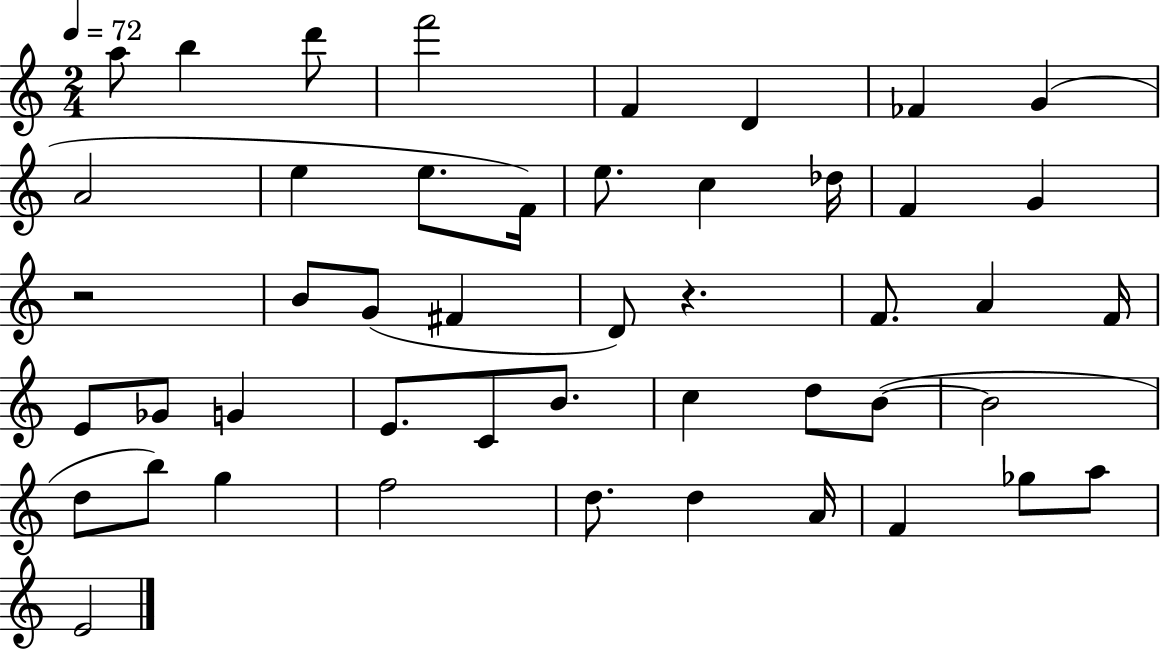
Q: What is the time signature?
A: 2/4